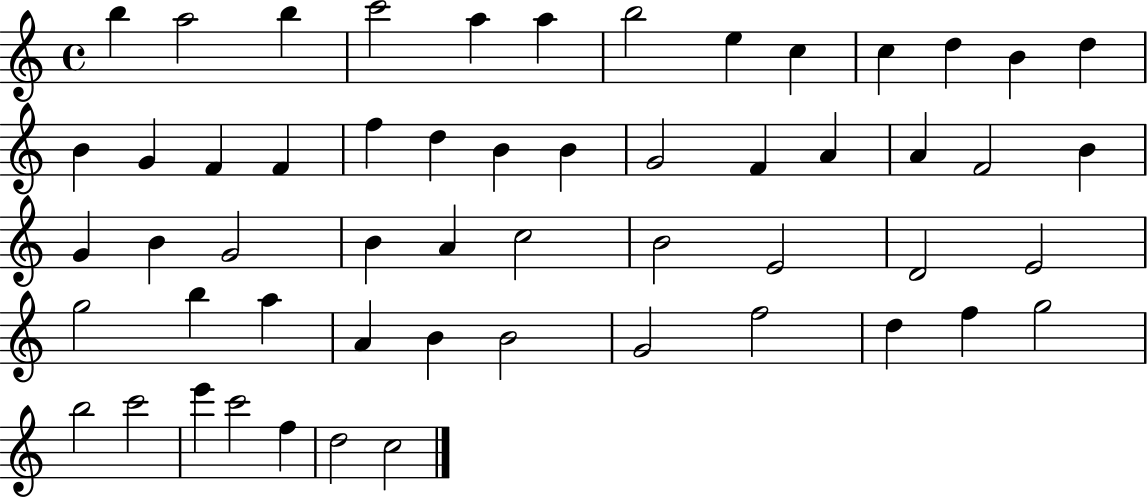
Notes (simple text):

B5/q A5/h B5/q C6/h A5/q A5/q B5/h E5/q C5/q C5/q D5/q B4/q D5/q B4/q G4/q F4/q F4/q F5/q D5/q B4/q B4/q G4/h F4/q A4/q A4/q F4/h B4/q G4/q B4/q G4/h B4/q A4/q C5/h B4/h E4/h D4/h E4/h G5/h B5/q A5/q A4/q B4/q B4/h G4/h F5/h D5/q F5/q G5/h B5/h C6/h E6/q C6/h F5/q D5/h C5/h